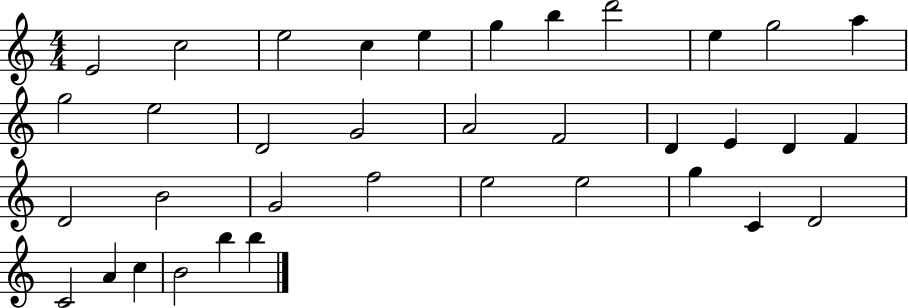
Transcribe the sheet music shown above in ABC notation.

X:1
T:
M:4/4
L:1/8
K:C
E4 c4 | e4 c2 e2 | g2 b2 d'4 | e2 g4 a2 |
g4 e4 | D4 G4 | A4 F4 | D2 E2 D2 F2 |
D4 B4 | G4 f4 | e4 e4 | g2 C2 D4 |
C4 A2 c2 | B4 b2 b2 |]